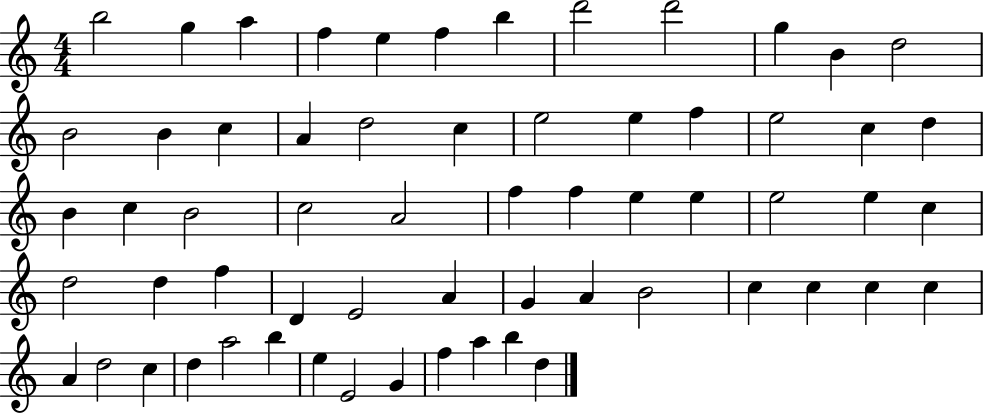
B5/h G5/q A5/q F5/q E5/q F5/q B5/q D6/h D6/h G5/q B4/q D5/h B4/h B4/q C5/q A4/q D5/h C5/q E5/h E5/q F5/q E5/h C5/q D5/q B4/q C5/q B4/h C5/h A4/h F5/q F5/q E5/q E5/q E5/h E5/q C5/q D5/h D5/q F5/q D4/q E4/h A4/q G4/q A4/q B4/h C5/q C5/q C5/q C5/q A4/q D5/h C5/q D5/q A5/h B5/q E5/q E4/h G4/q F5/q A5/q B5/q D5/q